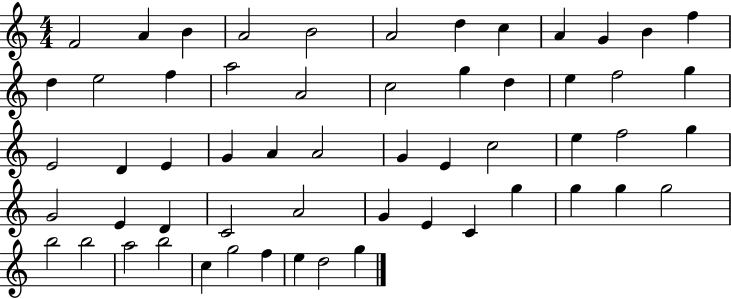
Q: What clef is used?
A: treble